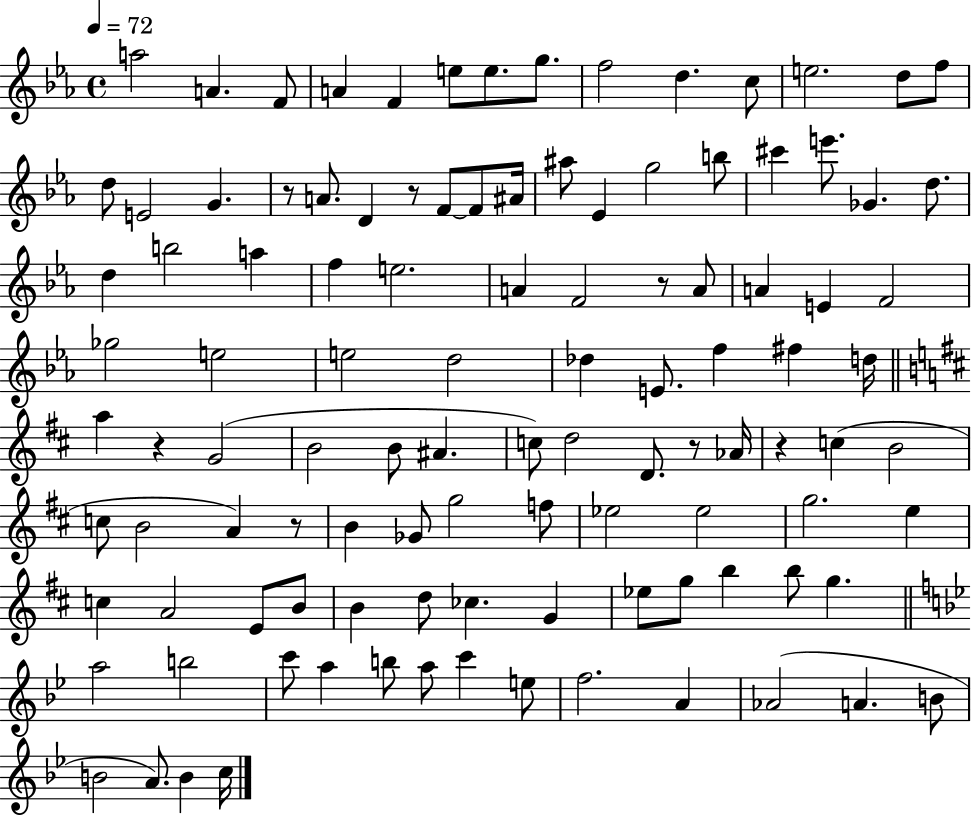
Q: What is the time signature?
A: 4/4